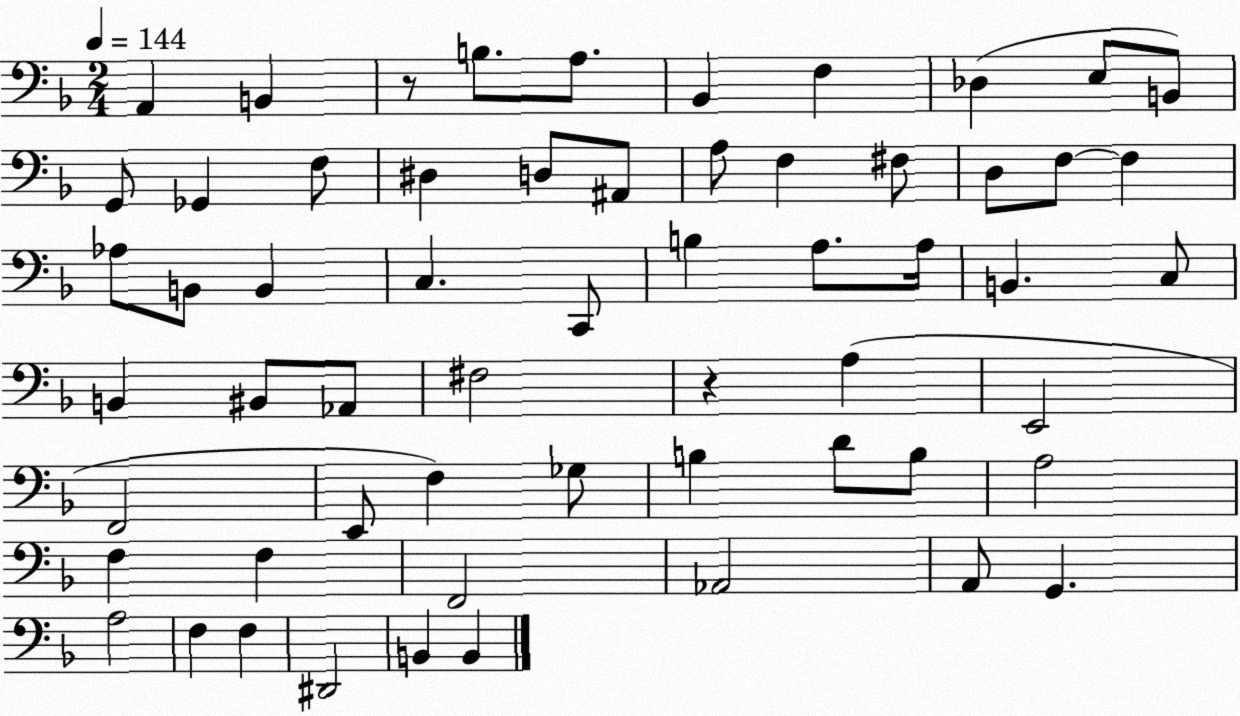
X:1
T:
M:2/4
L:1/8
Q:1/4=144
K:F clef=bass
A,,2 =B,,2 | z =B,3/2 A,3/2 | B,,2 F,2 | (_D,2 E, =B,,) |
G,, _G,,2 F, | ^D,2 =D, ^A,, | A, F,2 ^F, | D, F,- F,2 |
_A, =B,, =B,,2 | C,3 C,, | =B,2 A,3/2 A,/2 | =B,,3 C, |
=B,,2 ^B,, _A,, | ^F,4 | z2 (A,2 | E,,4 |
F,,4 | E,, F,2) _G, | =B,2 D =B, | A,4 |
F,2 F,2 | F,,4 | _A,,4 | A,, G,,3 |
A,4 | F,2 F,2 | ^D,,4 | =B,,2 =B,,2 |]